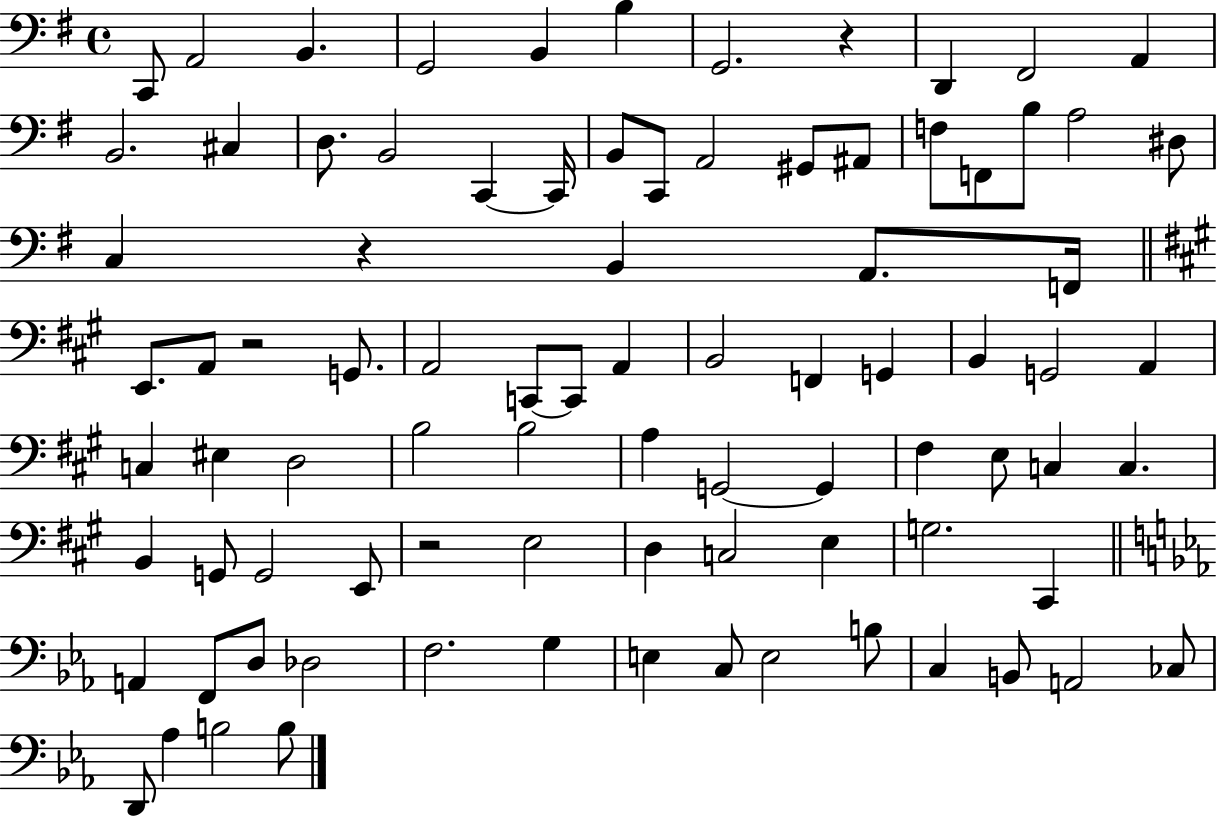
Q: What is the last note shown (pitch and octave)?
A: B3